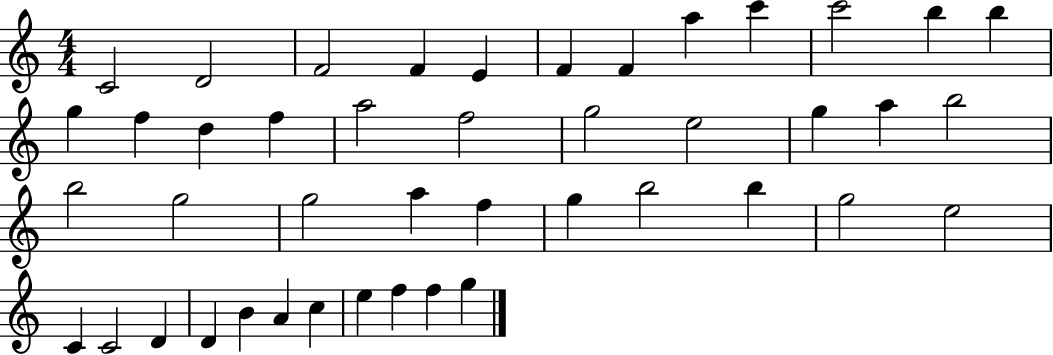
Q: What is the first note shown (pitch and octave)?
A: C4